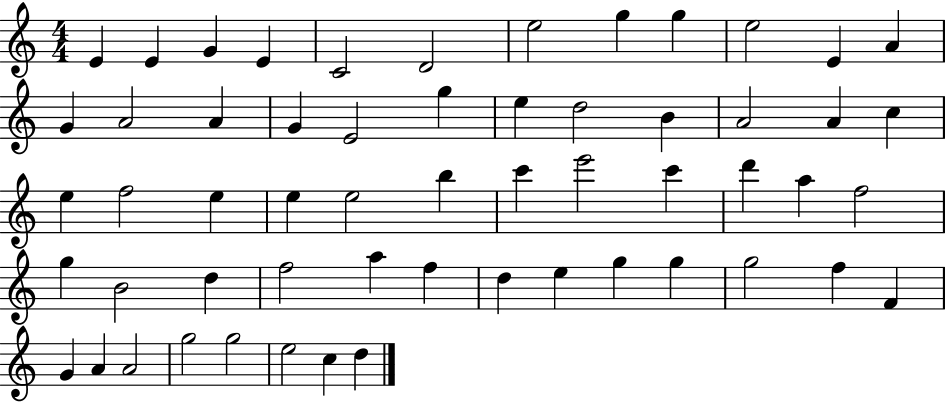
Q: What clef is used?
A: treble